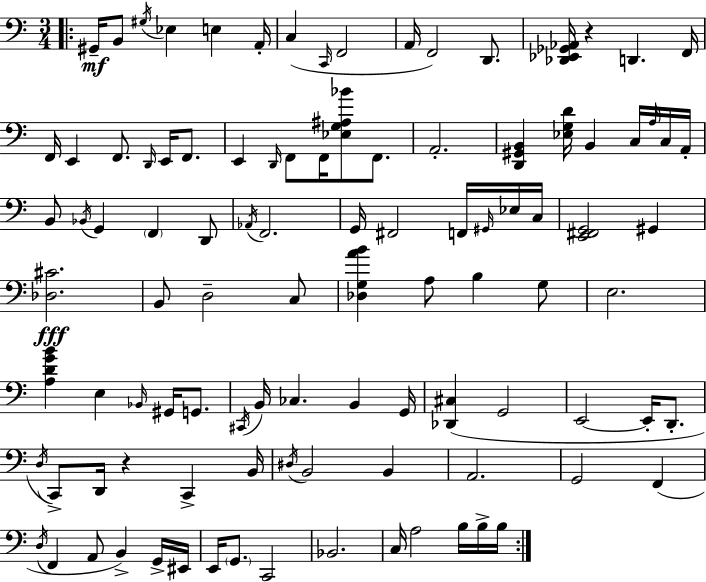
{
  \clef bass
  \numericTimeSignature
  \time 3/4
  \key c \major
  \repeat volta 2 { \bar ".|:" gis,16--\mf b,8 \acciaccatura { gis16 } ees4 e4 a,16-. | c4( \grace { c,16 } f,2 | a,16 f,2) d,8. | <des, ees, ges, aes,>16 r4 d,4. f,16 | \break f,16 e,4 f,8. \grace { d,16 } e,16 f,8. | e,4 \grace { d,16 } f,8 f,16 <ees g ais bes'>8 f,8. | a,2.-. | <d, gis, b,>4 <ees g d'>16 b,4 c16 \grace { a16 } c16 a,16-. | \break b,8 \acciaccatura { bes,16 } g,4 \parenthesize f,4 d,8 | \acciaccatura { aes,16 } f,2. | g,16 fis,2 f,16 \grace { gis,16 } ees16 c16 | <e, fis, g,>2 gis,4 | \break <des cis'>2.\fff | b,8 d2-- c8 | <des g a' b'>4 a8 b4 g8 | e2. | \break <a d' g' b'>4 e4 \grace { bes,16 } gis,16 g,8. | \acciaccatura { cis,16 } b,16 ces4. b,4 g,16 | <des, cis>4( g,2 | e,2~ e,16-. d,8.-. | \break \acciaccatura { d16 }) c,8-> d,16 r4 c,4-> b,16 | \acciaccatura { dis16 } b,2 b,4 | a,2. | g,2 f,4( | \break \acciaccatura { d16 } f,4 a,8 b,4->) g,16-> eis,16 | e,16 \parenthesize g,8. c,2 | bes,2. | c16 a2 b16 b16-> b16 | \break }
}